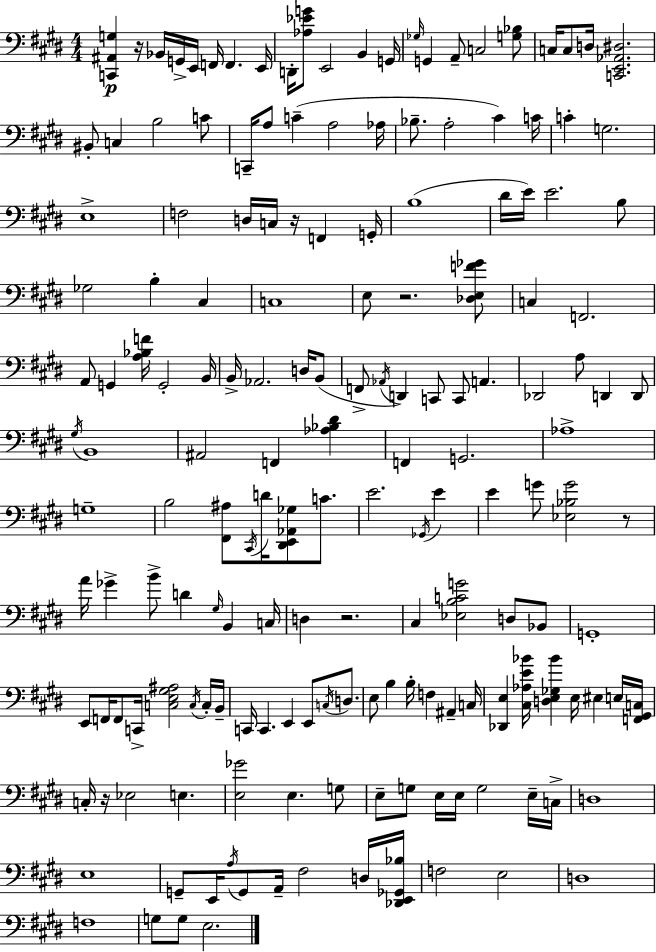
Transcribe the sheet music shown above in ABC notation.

X:1
T:
M:4/4
L:1/8
K:E clef=bass
!p![=C,,^A,,=G,]2 z/2 _B,,/2 !accent!=G,,/2 E,,/2 =F,,/2 =F,,3 E,,/2 | .=D,,/2 [_A,_E=G] =E,,4 B,,2 =G,,/2 | {_G,/2} =G,,2 !tenuto!A,, =C,4 [=G,_B,] | =C,/2 =C, =D,/2 [=C,,E,,_A,,^D,]6 |
.^B,, =C,2 =B,4 =C | !tenuto!=C,,/2 A, (!tenuto!=C2 A,4 _A,/2 | !tenuto!_B,3/2 .A,4 C2) =C/2 | .=C2 =G,6 |
!accent!E,8 | =F,4 =D,/2 =C,/2 z/2 =F,,2 .=G,,/2 | (B,8 | D/2 E/2) E6 B, |
_G,4 .B,2 C,2 | =C,8 | E, z6 [_D,E,=F_G] | =C,2 =F,,6 |
A,, =G,,2 [A,_B,=F]/2 .=G,,4 =B,,/2 | !accent!B,,/2 _A,,6 =D,/2 (B,, | !accent!=F,, {/_A,,/2} =D,,2) =C,, =C,, =A,,3 | _D,,4 A, =D,,2 =D,, |
{/G,/2} B,,8 | ^A,,4 =F,,2 [_A,_B,D]2 | =F,,2 =G,,6 | !accent!_A,8 |
!tenuto!=G,8 | B,4 [F,,^A,] {/C,,/2} =D/2 [^D,,E,,_A,,_G,] =C3/2 | E6 {/_G,,/2} E2 | E2 =G [_E,_B,=G]4 z |
A/2 !accent!_G2 !accent!B =D2 {^G,/2} B,,2 =C,/2 | =D,2 z6 | C,2 [_E,B,=C=G]4 =D, _B,, | .=G,,8 |
E,, =F,,/2 =F,, !accent!=C,,/2 [=C,E,G,^A,]4 {/=C,/2} .=C,/2 !tenuto!B,,/2 | =C,,/2 =C,,3 E,,2 E,, {/=C,/2} =D,3/2 | E, B,2 .B,/2 =F,2 !tenuto!^A,,2 =C,/2 | [_D,,E,]2 [C,_A,E_B]/2 [=D,E,_G,_B]2 E,/2 ^E,2 =E,/2 [=F,,^G,,=C,]/2 |
.=C,/2 z/2 _E,4 =E,3 | [E,_G]4 E,3 =G, | !tenuto!E, =G, E,/2 E,/2 =G,4 !tenuto!E,/2 !accent!=C,/2 | =D,8 |
E,8 | !tenuto!=G,, E,,/2 {/A,/2} =G,, !tenuto!A,,/2 F,4 =D,/2 [_D,,E,,_G,,_B,]/2 | =F,4 E,4 | =D,8 |
=F,8 | =G, =G, E,6 |]